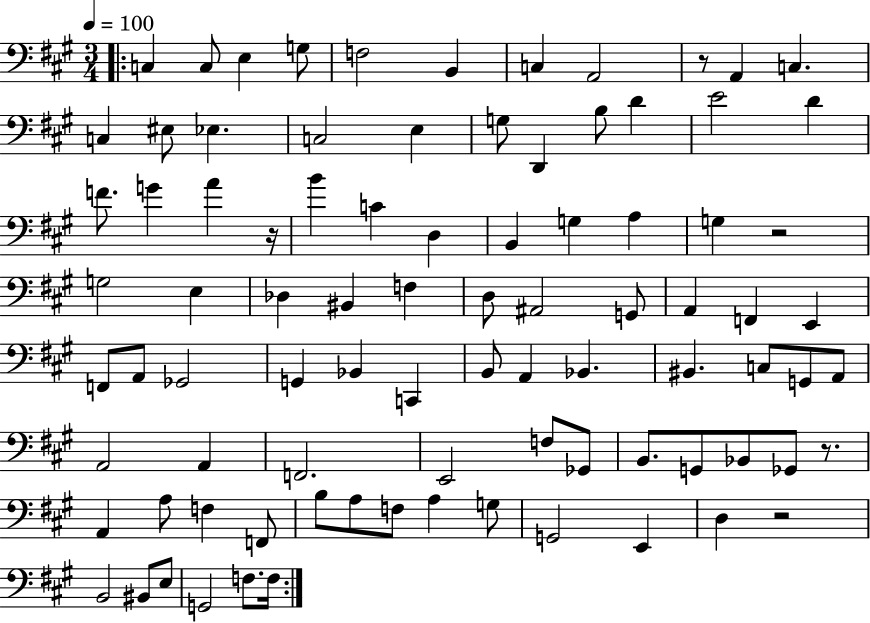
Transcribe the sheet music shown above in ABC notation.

X:1
T:
M:3/4
L:1/8
Q:1/4=100
K:A clef=bass
|: =C,2 =C, E,2 =G, | =F,4 B,,2 | =C,2 A,,4 | z A,,2 =C,3 |
=C,2 ^E, _E,3 | =C,4 E,2 | =G, D,,2 B, D2 | E4 D2 |
=F3/2 =G2 A2 z/2 | B2 =C2 D,2 | B,,2 =G,2 A,2 | =G,2 z4 |
=G,4 E,2 | _D,2 ^B,,2 =F,2 | D, ^A,,4 =G,, | A,,2 =F,,2 E,,2 |
=F,, A,, _G,,4 | =G,,2 _B,,2 =C,,2 | B,, A,,2 _B,,3 | ^B,,3 =C, =G,, A,, |
A,,4 A,,2 | =F,,6 | E,,4 =F, _G,, | B,,3/2 =G,, _B,, _G,, z3/2 |
A,,2 A, =F,2 =F,, | B, A, =F, A,2 =G, | =G,,4 E,,2 | D,2 z4 |
B,,4 ^B,, E, | =G,,4 =F,3/2 =F,/2 :|